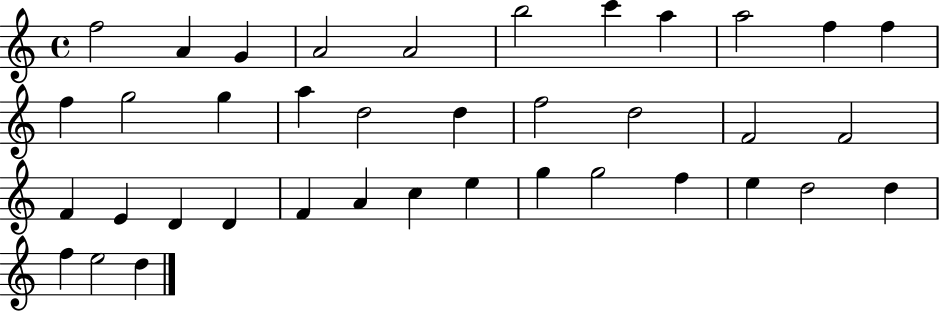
X:1
T:
M:C
L:1/8
K:C
f4 A2 G2 | A4 A4 | b4 c'2 a2 | a4 f2 f2 |
f2 g4 g2 | a2 d4 d2 | f4 d4 | F4 F4 |
F2 E2 D2 D2 | F2 A2 c2 e2 | g2 g4 f2 | e2 d4 d2 |
f2 e4 d2 |]